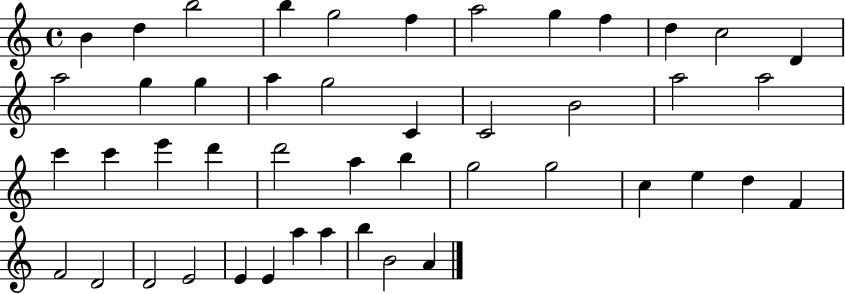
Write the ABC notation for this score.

X:1
T:
M:C
L:1/8
K:C
B2 d2 b4 | b2 g4 f2 | a4 g2 f2 | d2 c4 D2 |
a4 g2 g2 | a2 g4 C2 | C4 B4 | a4 a4 |
c'2 c'2 e'2 d'2 | d'4 a2 b2 | g4 g4 | c2 e2 d2 F2 |
F4 D4 | D4 E4 | E2 E2 a2 a2 | b2 B4 A2 |]